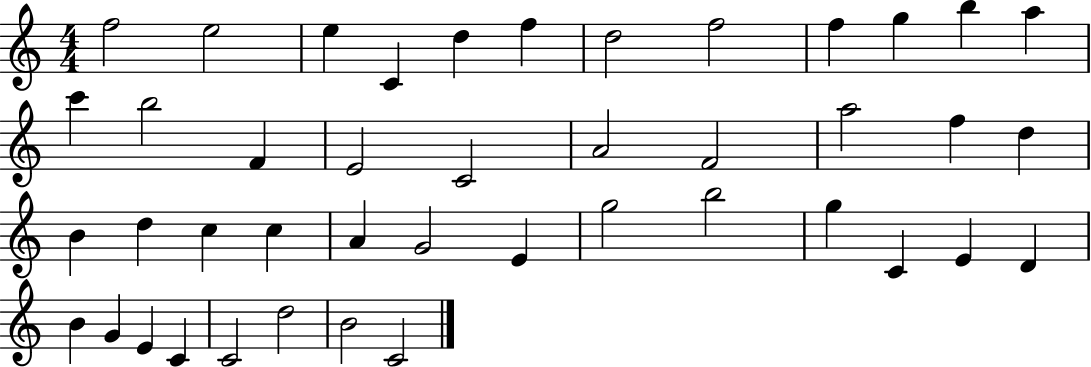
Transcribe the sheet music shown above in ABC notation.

X:1
T:
M:4/4
L:1/8
K:C
f4 e4 | e2 C2 d2 f2 | d4 f4 | f2 g2 b2 a2 |
c'2 b4 F2 | E4 C4 | A4 F4 | a4 f2 d2 |
B2 d2 c2 c2 | A2 G4 E2 | g4 b4 | g2 C2 E2 D2 |
B2 G2 E2 C2 | C4 d4 | B4 C4 |]